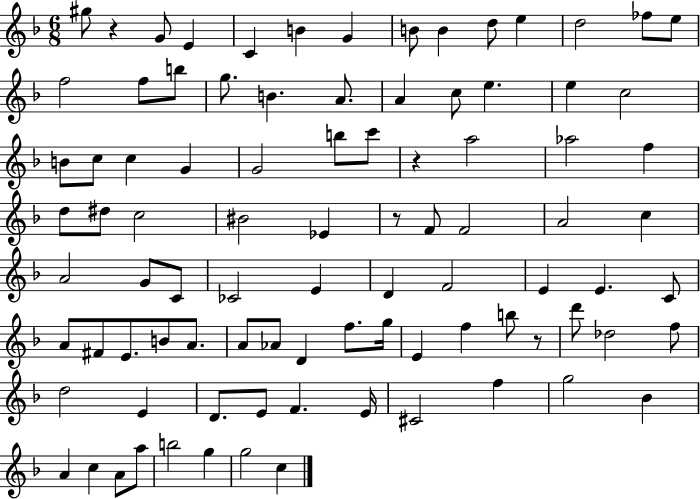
X:1
T:
M:6/8
L:1/8
K:F
^g z2 =G E2 | C2 =B2 G2 | =B =B2 d e2 | d4 _f e |
f4 f =b | g3/2 =B3 A3/2 | A2 c e3 | e2 c4 |
=B c c2 G2 | G4 =b c' | z2 a4 | _a4 f2 |
d ^d c4 | ^B4 _E2 | z F F4 | A4 c2 |
A4 G C | _C4 E2 | D2 F4 | E2 E3 C |
A ^F E3/2 =B A3/2 | A _A D2 f3/2 g/2 | E2 f2 =b z | d' _d4 f |
d4 E2 | D3/2 E F3 E/2 | ^C4 f2 | g4 B2 |
A2 c2 A a | =b4 g2 | g4 c2 |]